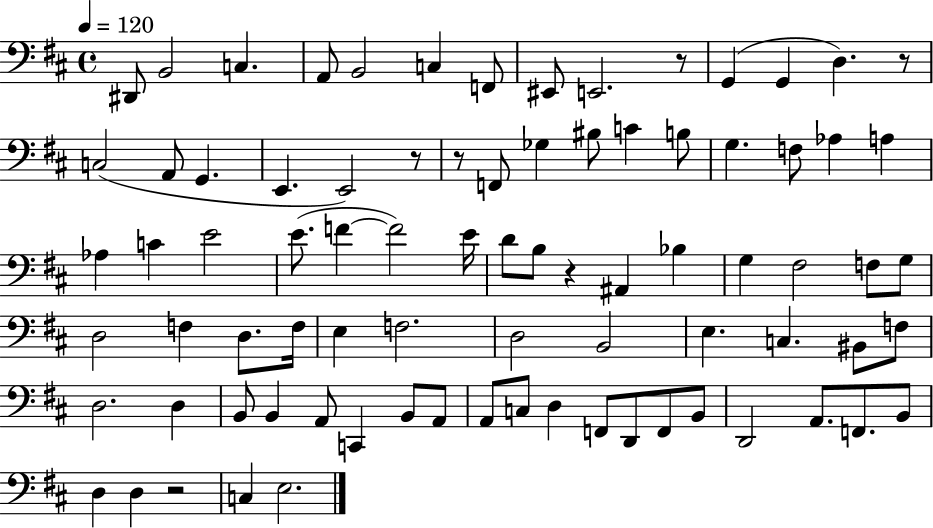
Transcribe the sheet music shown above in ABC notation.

X:1
T:
M:C
L:1/8
Q:1/4=120
K:D clef=bass
^D,, B,,4 =C,3 | A,, B,,4 =C,2 =F,, | ^E,, =E,,6 z | (G,,2 G,,2 D,3) z |
(=C,4 A,, G,,3 | E,,3 E,,4) z | z =F,, _G,2 ^B, =C2 =B, | G,3 =F, _A,2 =A,2 |
_A,2 =C2 E4 | (E3/2 =F2- =F4) E/2 | D B, z2 ^A,,2 _B,2 | G,2 F,4 =F, G, |
D,4 =F,2 D,3/2 =F,/2 | E,2 =F,6 | D,4 B,,4 | E,3 =C,3 ^B,, =F, |
D,6 D,2 | B,, B,,2 A,, =C,,2 B,, A,, | A,, =C, D,2 =F,, D,, =F,, B,, | D,,4 A,,3/2 =F,,3/2 B,, |
D,2 D,2 z4 | =C,2 E,6 |]